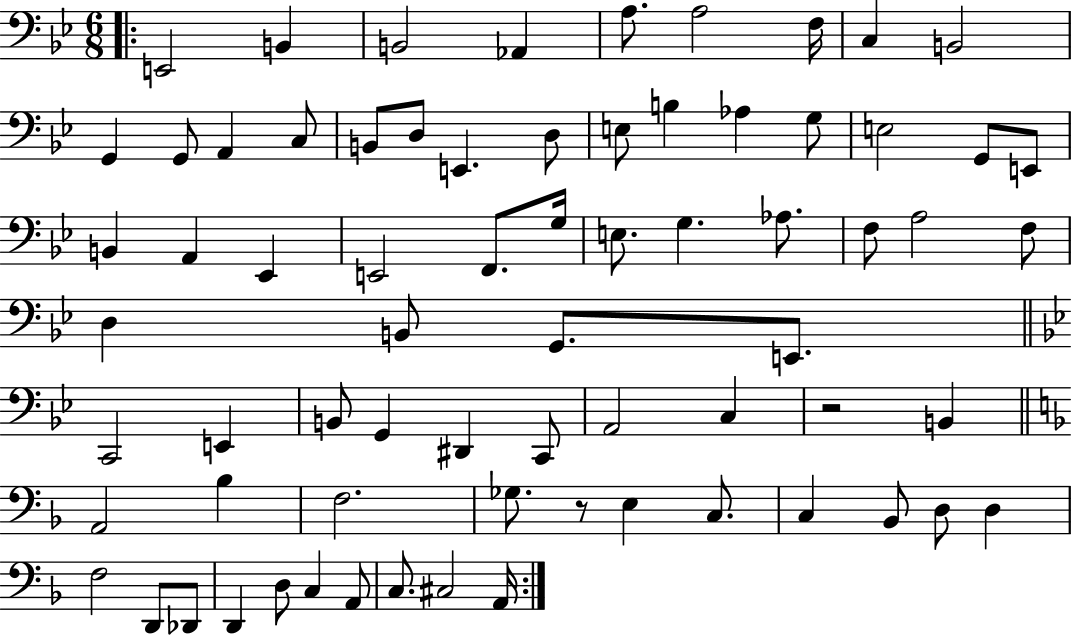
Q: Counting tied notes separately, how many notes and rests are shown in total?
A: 71